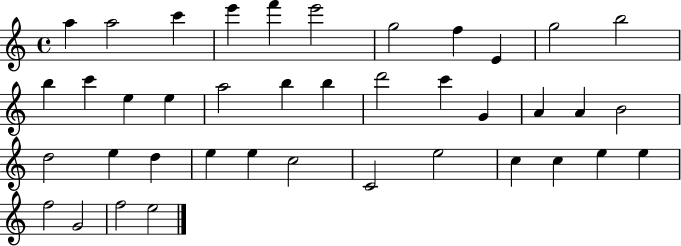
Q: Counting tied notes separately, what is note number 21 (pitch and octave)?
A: G4